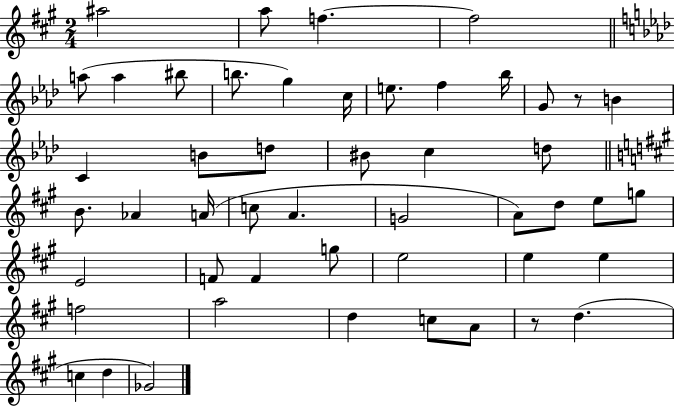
X:1
T:
M:2/4
L:1/8
K:A
^a4 | a =f3- | =f4 ||
K:Ab
(=a =a2 ^b | =b3/2 g2) c/2 | =e3/2 f2 b/2 | G z =B2 |
C2 =B =d | ^B c2 =d ||
K:A
B3/2 _A2 (=A/2 | =c A3 | =G4 | A) d e =g |
E4 | =F =F2 =g | e4 | e2 e2 |
=f4 | a4 | d2 =c A | z (d3 |
=c2 d2 | _G4) |]